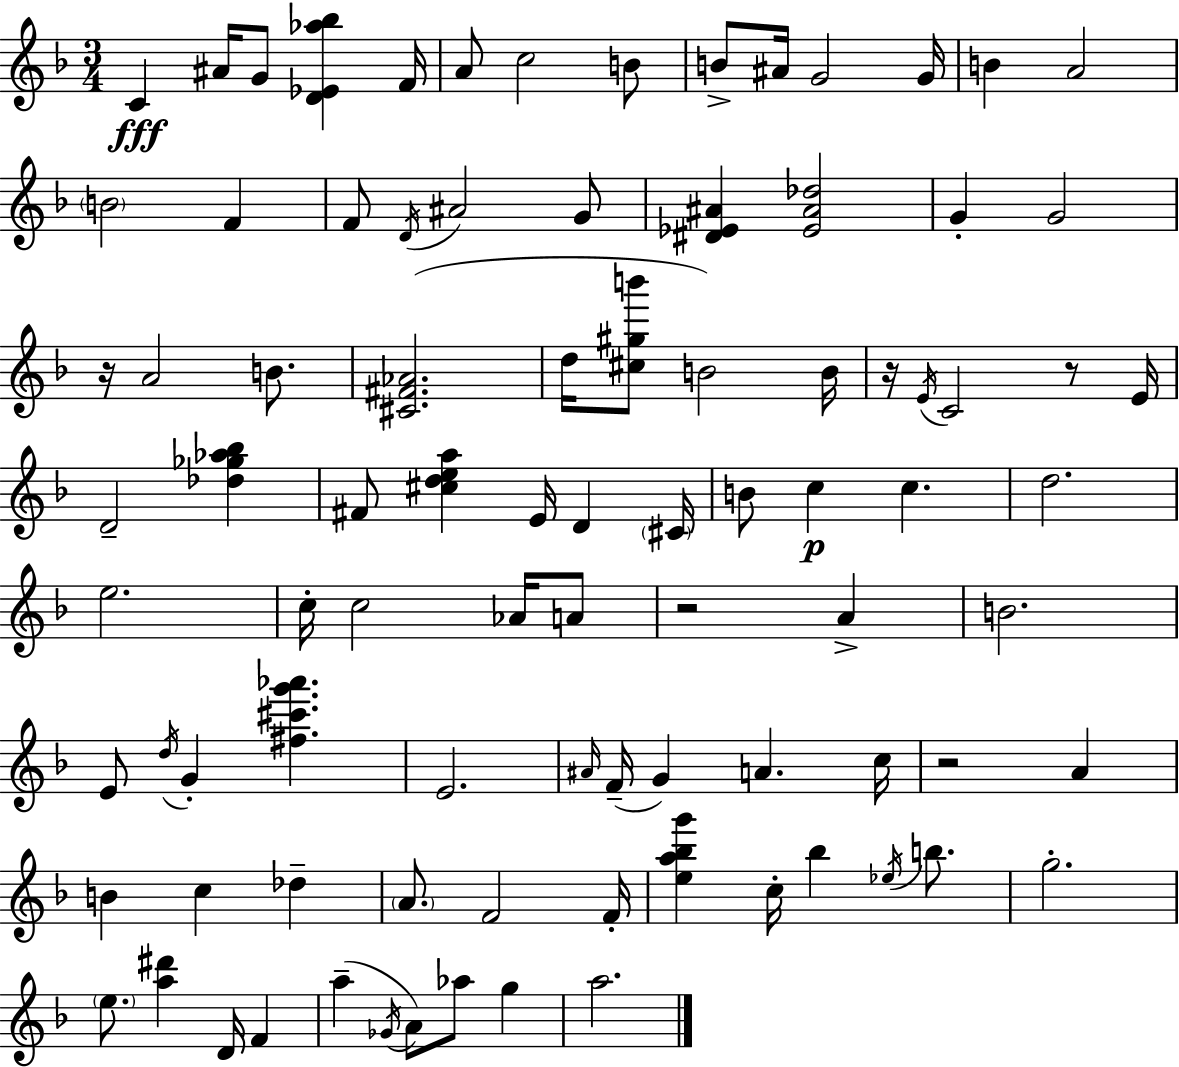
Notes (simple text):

C4/q A#4/s G4/e [D4,Eb4,Ab5,Bb5]/q F4/s A4/e C5/h B4/e B4/e A#4/s G4/h G4/s B4/q A4/h B4/h F4/q F4/e {D4/s} A#4/h G4/e [D#4,Eb4,A#4]/q [Eb4,A#4,Db5]/h G4/q G4/h R/s A4/h B4/e. [C#4,F#4,Ab4]/h. D5/s [C#5,G#5,B6]/e B4/h B4/s R/s {E4/s} C4/h R/e E4/s D4/h [Db5,Gb5,Ab5,Bb5]/q F#4/e [C#5,D5,E5,A5]/q E4/s D4/q C#4/s B4/e C5/q C5/q. D5/h. E5/h. C5/s C5/h Ab4/s A4/e R/h A4/q B4/h. E4/e {D5/s} G4/q [F#5,C#6,G6,Ab6]/q. E4/h. {A#4/s} F4/s G4/q A4/q. C5/s R/h A4/q B4/q C5/q Db5/q A4/e. F4/h F4/s [E5,A5,Bb5,G6]/q C5/s Bb5/q {Eb5/s} B5/e. G5/h. E5/e. [A5,D#6]/q D4/s F4/q A5/q {Gb4/s} A4/e Ab5/e G5/q A5/h.